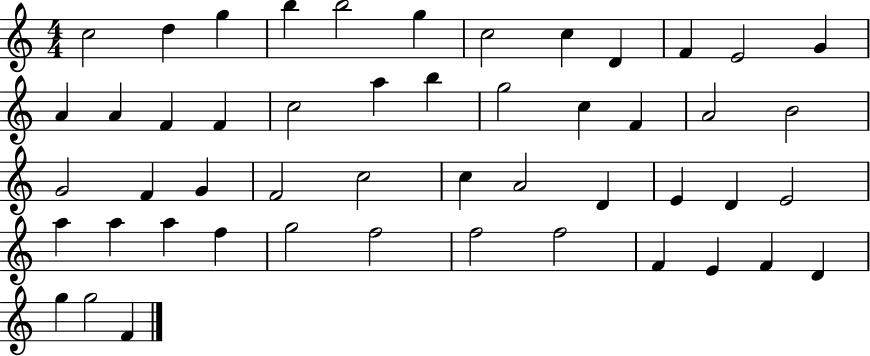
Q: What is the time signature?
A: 4/4